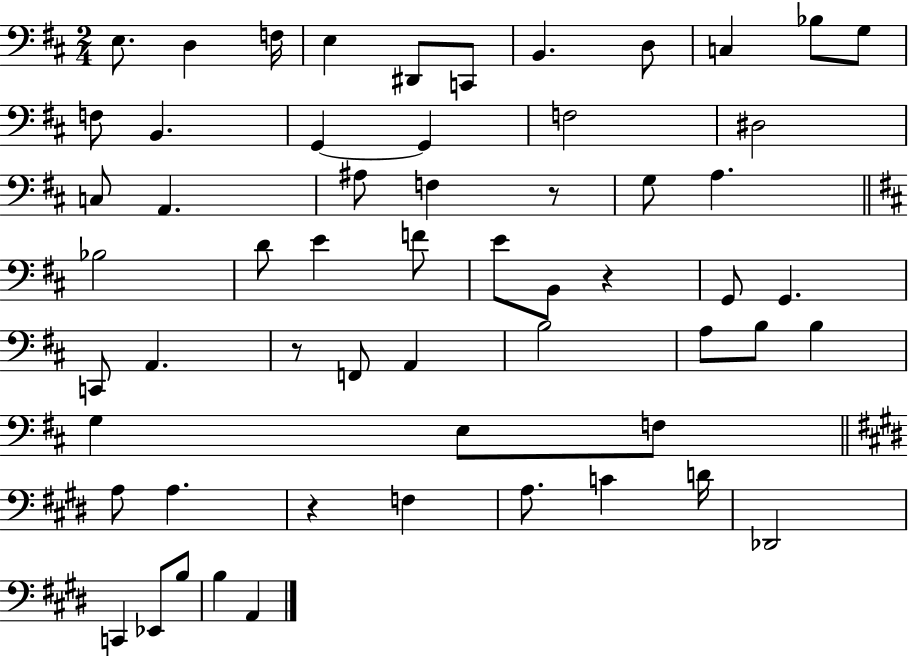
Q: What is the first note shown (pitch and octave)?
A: E3